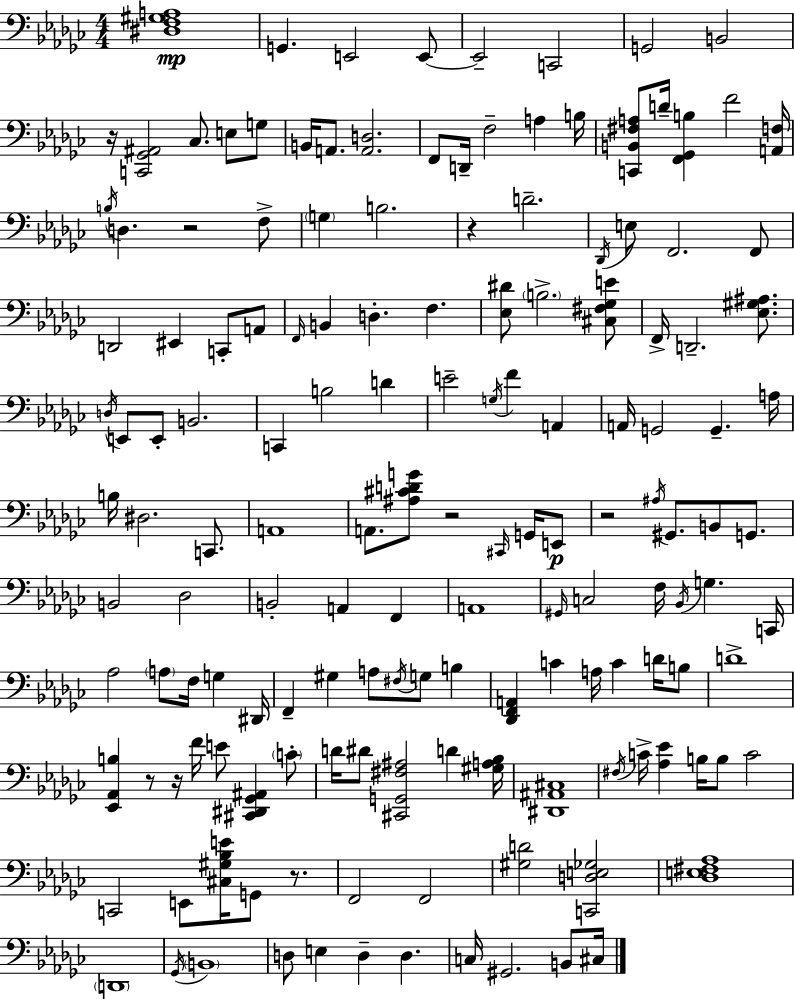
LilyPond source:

{
  \clef bass
  \numericTimeSignature
  \time 4/4
  \key ees \minor
  <dis f gis a>1\mp | g,4. e,2 e,8~ | e,2-- c,2 | g,2 b,2 | \break r16 <c, ges, ais,>2 ces8. e8 g8 | b,16 a,8. <a, d>2. | f,8 d,16-- f2-- a4 b16 | <c, b, fis a>8 d'16-- <f, ges, b>4 f'2 <a, f>16 | \break \acciaccatura { b16 } d4. r2 f8-> | \parenthesize g4 b2. | r4 d'2.-- | \acciaccatura { des,16 } e8 f,2. f,8 | \break d,2 eis,4 c,8-. a,8 | \grace { f,16 } b,4 d4.-. f4. | <ees dis'>8 \parenthesize b2.-> <cis fis ges e'>8 | f,16-> d,2.-- <ees gis ais>8. | \break \acciaccatura { d16 } e,8 e,8-. b,2. | c,4 b2 d'4 | e'2-- \acciaccatura { g16 } f'4 a,4 | a,16 g,2 g,4.-- a16 | \break b16 dis2. c,8. | a,1 | a,8. <ais cis' d' g'>8 r2 \grace { cis,16 } g,16 e,8\p | r2 \acciaccatura { ais16 } gis,8. b,8 g,8. | \break b,2 des2 | b,2-. a,4 f,4 | a,1 | \grace { gis,16 } c2 f16 \acciaccatura { bes,16 } g4. c,16 | \break aes2 \parenthesize a8 f16 g4 dis,16 | f,4-- gis4 a8 \acciaccatura { fis16 } g8 b4 | <des, f, a,>4 c'4 a16 c'4 d'16 b8 | d'1-> | \break <ees, aes, b>4 r8 r16 f'16 e'8 <cis, dis, ges, ais,>4 \parenthesize c'8-. | d'16 dis'8 <cis, g, fis ais>2 d'4 <gis a bes>16 | <dis, ais, cis>1 | \acciaccatura { fis16 } c'16-> <aes ees'>4 b16 b8 c'2 | \break c,2 e,8 <cis gis bes e'>16 g,8 r8. | f,2 f,2 | <gis d'>2 <c, d e ges>2 | <des e fis aes>1 | \break \parenthesize d,1 | \acciaccatura { ges,16 } \parenthesize b,1 | d8 e4 d4-- d4. | c16 gis,2. b,8 cis16 | \break \bar "|."
}